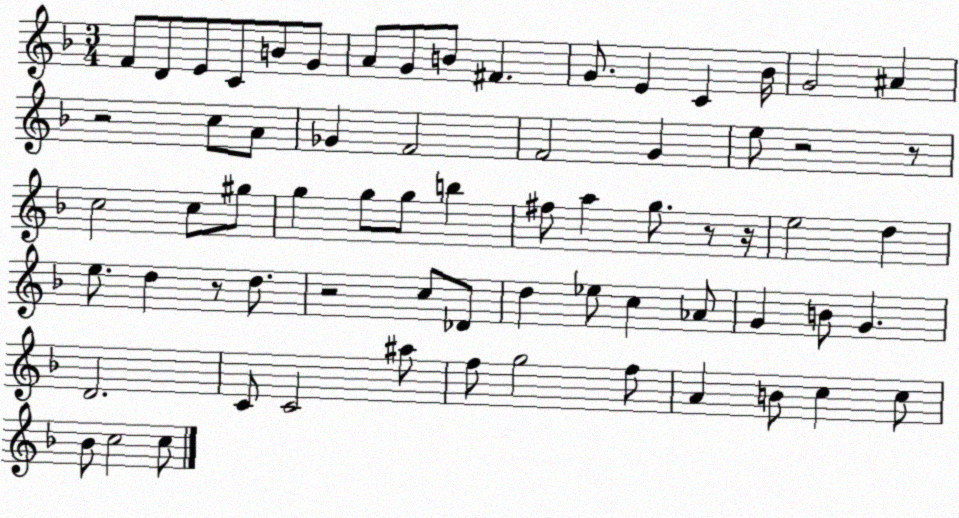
X:1
T:
M:3/4
L:1/8
K:F
F D E C =B G | A G =B ^F3 | G3/2 E2 C2 B/2 | G4 ^A2 |
z4 c A | _G2 F4 | F4 G2 | e z4 z |
c4 c ^g | g2 g g =b2 | ^f a2 g3/2 z z/2 | e4 d2 |
e3/2 d2 z d3/2 | z4 c _D | d2 _e c2 _A | G2 =B G3 |
D6 | C C4 ^a | f g4 f | A2 =B c2 c |
B c4 c |]